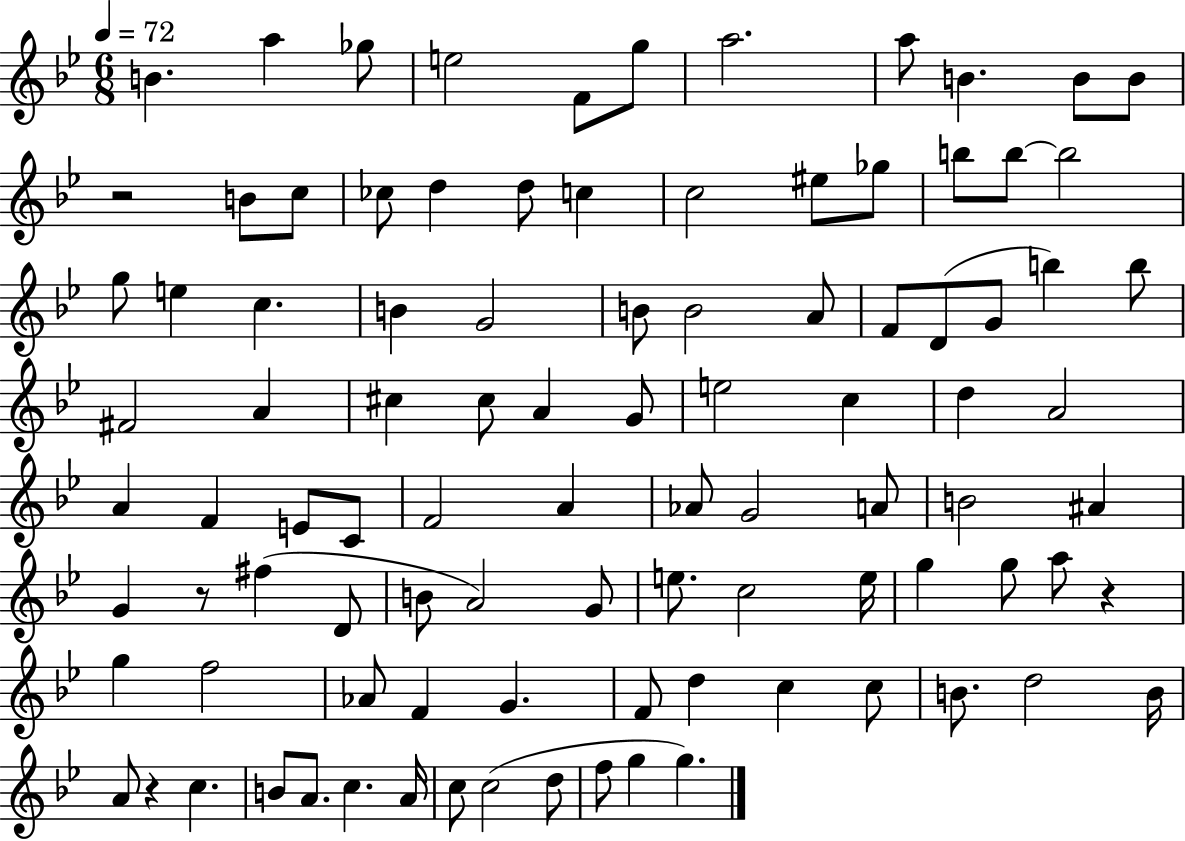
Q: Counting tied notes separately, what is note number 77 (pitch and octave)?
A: C5